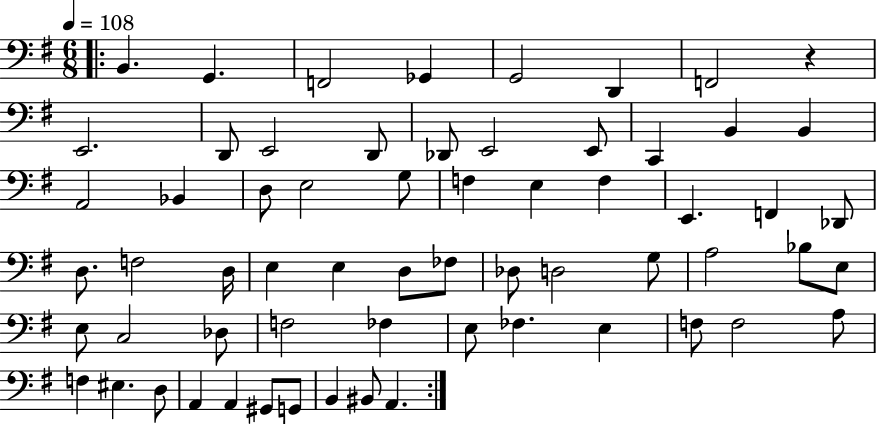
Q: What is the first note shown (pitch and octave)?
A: B2